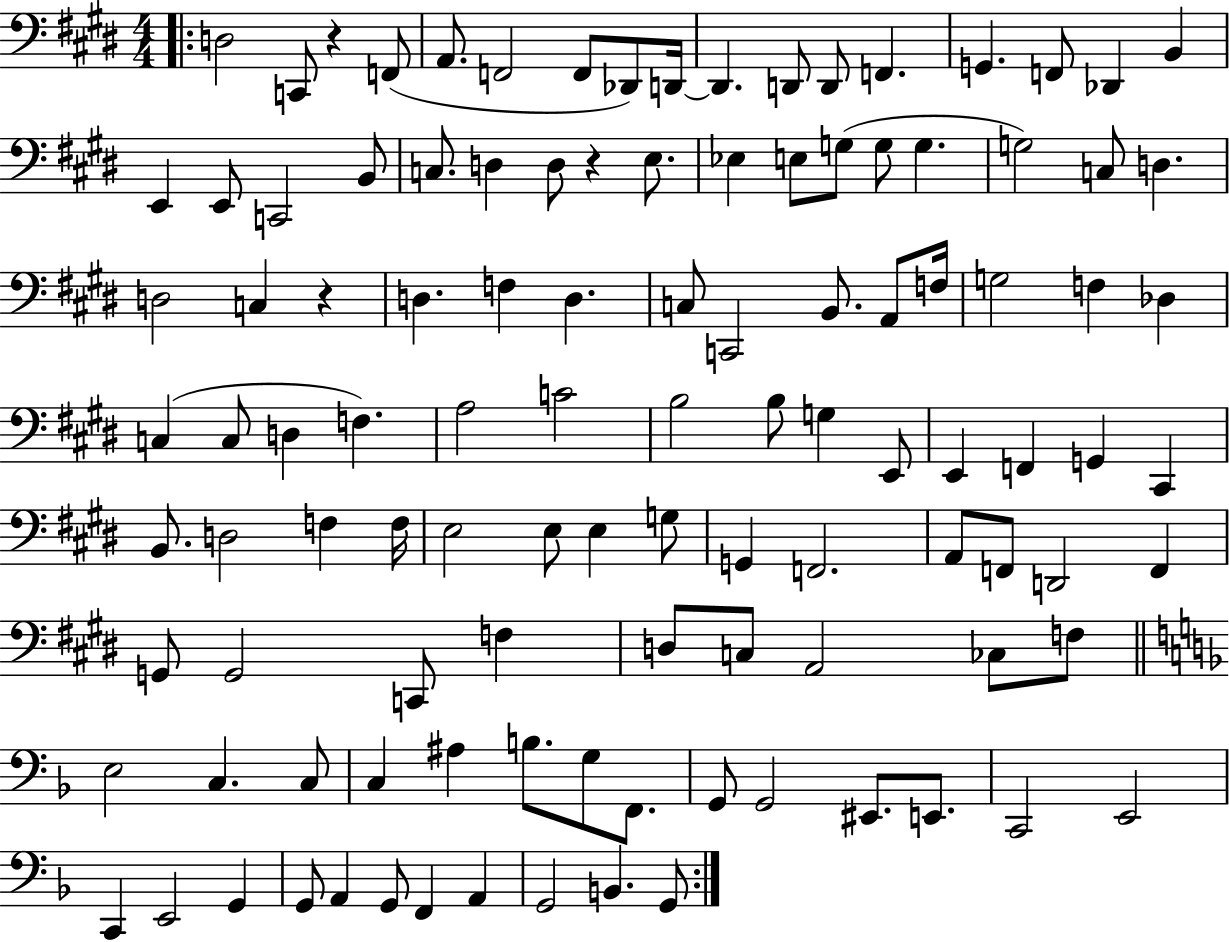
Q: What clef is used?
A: bass